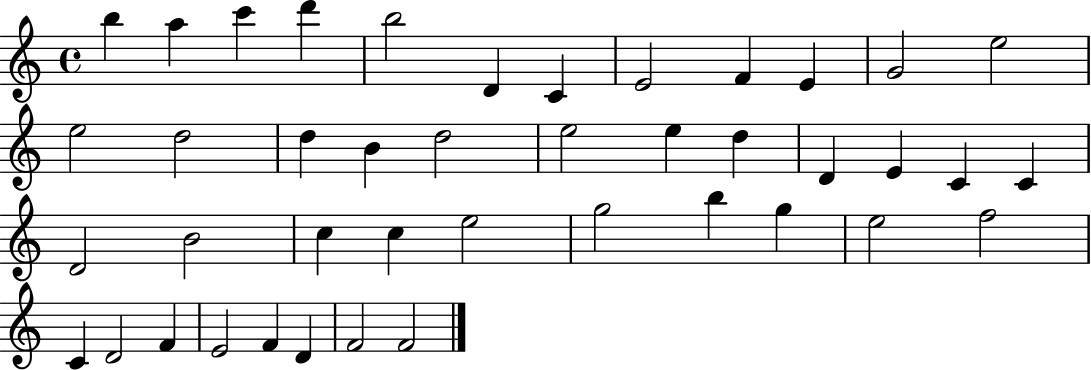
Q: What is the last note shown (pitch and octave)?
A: F4